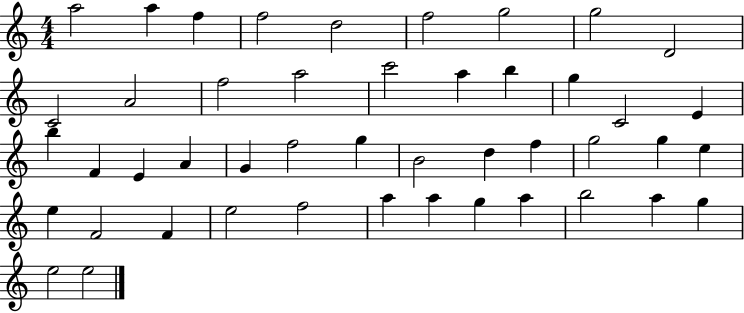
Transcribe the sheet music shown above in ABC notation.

X:1
T:
M:4/4
L:1/8
K:C
a4 a2 f2 | f4 d4 | f4 g4 | g4 D4 |
C4 A4 | f4 a4 | c'4 a2 b2 | g2 C4 E2 |
b2 F2 E2 A2 | G2 f4 g2 | B4 d2 f2 | g4 g2 e2 |
e2 F4 F2 | e4 f4 | a2 a2 g2 a2 | b4 a2 g2 |
e4 e4 |]